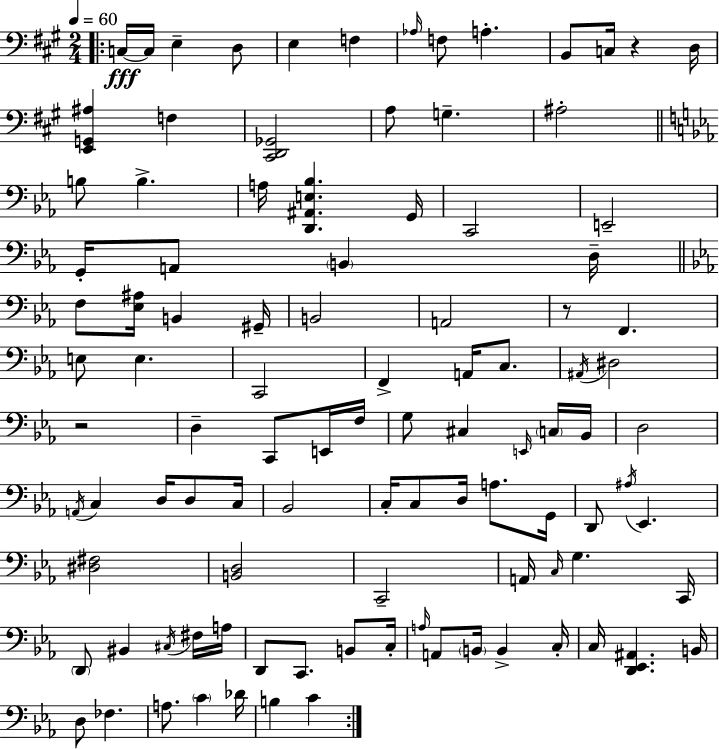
X:1
T:
M:2/4
L:1/8
Q:1/4=60
K:A clef=bass
|: !fff!=C,/2- =C,/2 !tenuto!E,2 D, | E,2 =F,2 | {_A,/2} =F, .=A,3 | B,, =C,/2 z2 D,/2 |
[E,,=G,,^A,]2 =F,2 | [C,,D,,_G,,]4 | A, !tenuto!=G,3 | .^A,4 ||
K:Cm clef=bass
=B, !accent!=B,3 | =A,/2 [D,,^A,,=E,B,]3 G,,/2 | C,,4 | !tenuto!=E,,4 |
.G,,/2 =A,, =B,,2 !tenuto!D,/2 ||
K:Eb clef=bass
F, [E,^A,]/2 =B,,2 !tenuto!^G,,/2 | =B,,4 | =A,,4 | z F,,3 |
=E, =E,3 | C,,4 | !accent!F,,2 =A,,/2 C,3/2 | {/^A,,/2} ^D,4 |
z4 | !tenuto!D,2 C,, =E,,/2 F,/2 | G, ^C,2 {=E,,/2} =C,/2 B,,/2 | D,4 |
{/=A,,/2} C,2 D,/2 D, C,/2 | B,,4 | .C,/2 C, D,/2 =A,3/2 G,,/2 | D,, {/^A,/2} E,,3 |
[^D,^F,]4 | [=B,,D,]4 | !tenuto!C,,4 | =A,,/2 {C,/2} G,3 C,,/2 |
D,, ^B,,2 {/^C,/2} ^F,/2 =A,/2 | D,, C,,3/2 =B,, .C,/2 | {=A,/2} =A,, =B,,/2 !accent!=B,,2 .C,/2 | C,/2 [D,,E,,^A,,]3 =B,,/2 |
D, _F,3 | =A,3/2 C2 _D/2 | =B,2 C2 :|